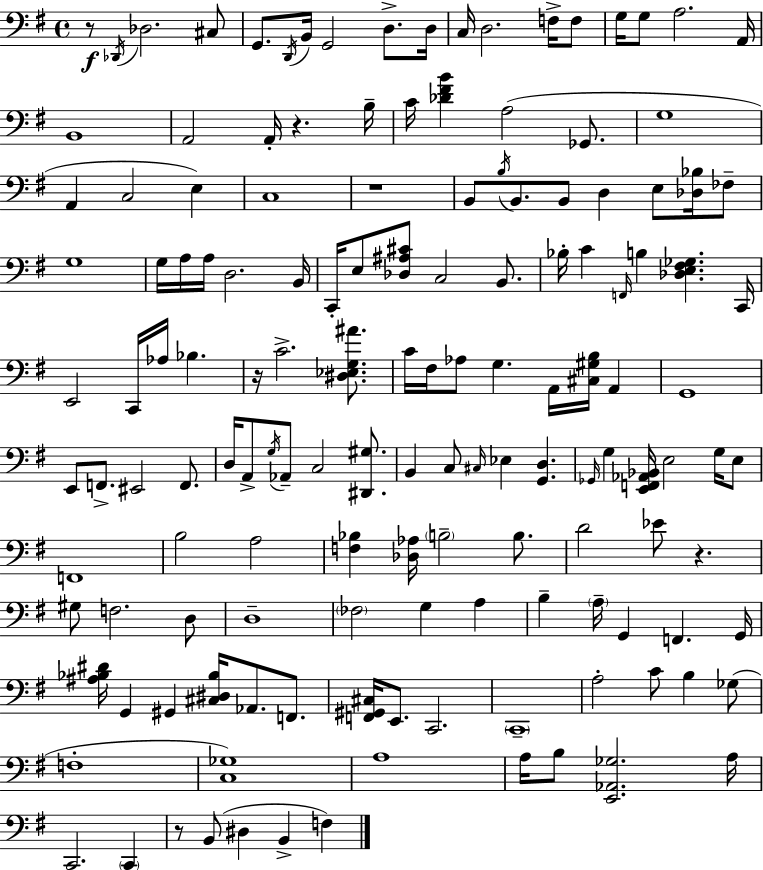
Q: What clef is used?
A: bass